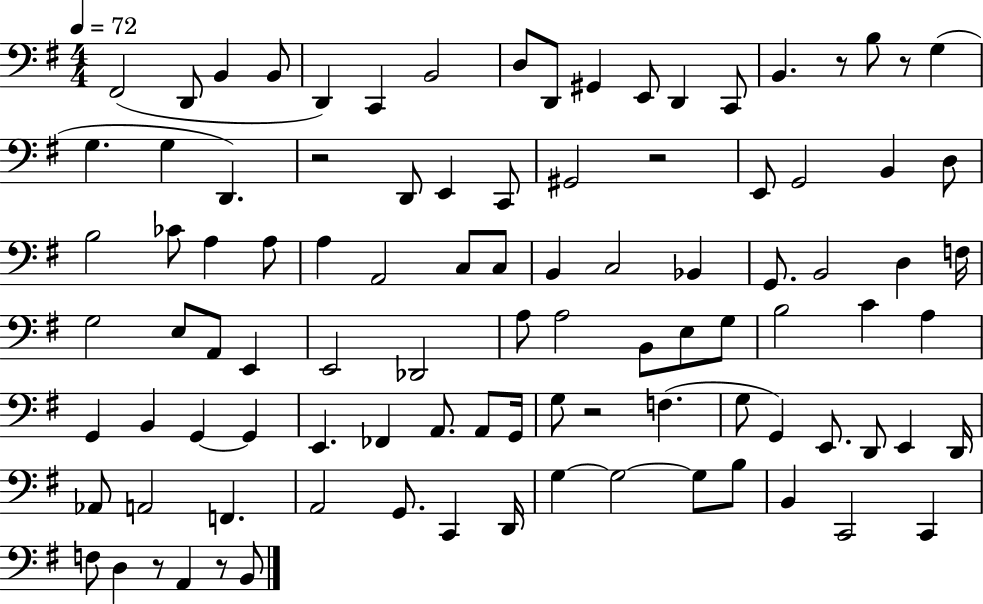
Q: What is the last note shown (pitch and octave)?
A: B2